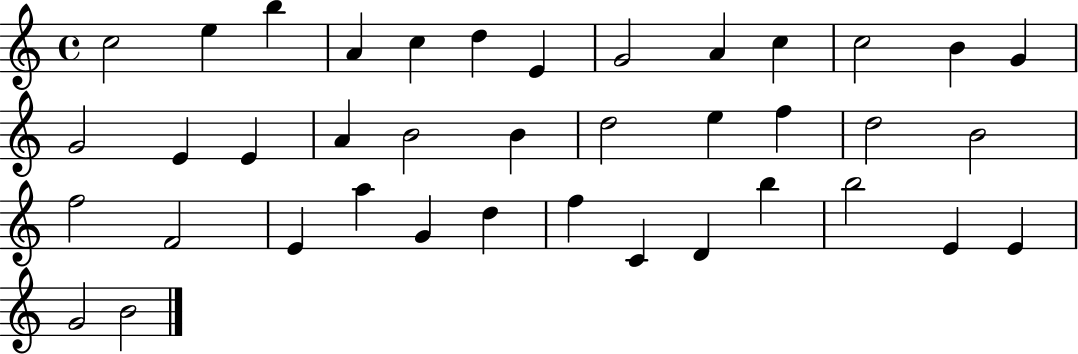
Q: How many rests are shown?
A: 0